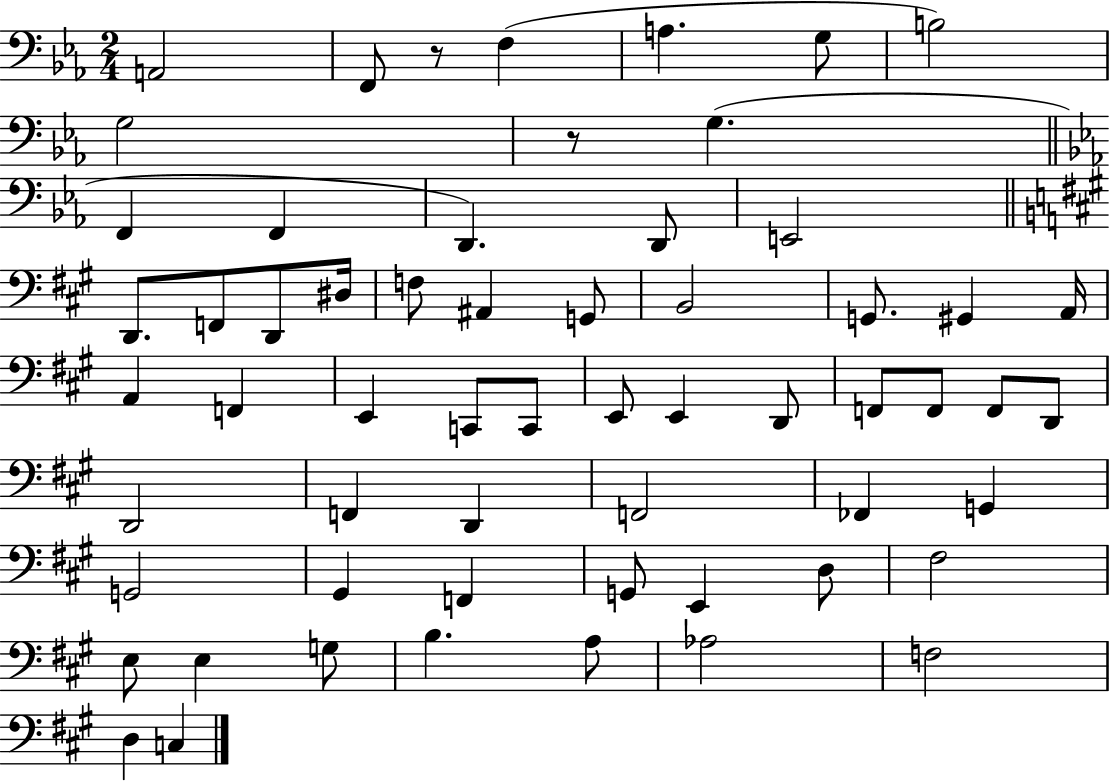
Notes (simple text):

A2/h F2/e R/e F3/q A3/q. G3/e B3/h G3/h R/e G3/q. F2/q F2/q D2/q. D2/e E2/h D2/e. F2/e D2/e D#3/s F3/e A#2/q G2/e B2/h G2/e. G#2/q A2/s A2/q F2/q E2/q C2/e C2/e E2/e E2/q D2/e F2/e F2/e F2/e D2/e D2/h F2/q D2/q F2/h Fb2/q G2/q G2/h G#2/q F2/q G2/e E2/q D3/e F#3/h E3/e E3/q G3/e B3/q. A3/e Ab3/h F3/h D3/q C3/q